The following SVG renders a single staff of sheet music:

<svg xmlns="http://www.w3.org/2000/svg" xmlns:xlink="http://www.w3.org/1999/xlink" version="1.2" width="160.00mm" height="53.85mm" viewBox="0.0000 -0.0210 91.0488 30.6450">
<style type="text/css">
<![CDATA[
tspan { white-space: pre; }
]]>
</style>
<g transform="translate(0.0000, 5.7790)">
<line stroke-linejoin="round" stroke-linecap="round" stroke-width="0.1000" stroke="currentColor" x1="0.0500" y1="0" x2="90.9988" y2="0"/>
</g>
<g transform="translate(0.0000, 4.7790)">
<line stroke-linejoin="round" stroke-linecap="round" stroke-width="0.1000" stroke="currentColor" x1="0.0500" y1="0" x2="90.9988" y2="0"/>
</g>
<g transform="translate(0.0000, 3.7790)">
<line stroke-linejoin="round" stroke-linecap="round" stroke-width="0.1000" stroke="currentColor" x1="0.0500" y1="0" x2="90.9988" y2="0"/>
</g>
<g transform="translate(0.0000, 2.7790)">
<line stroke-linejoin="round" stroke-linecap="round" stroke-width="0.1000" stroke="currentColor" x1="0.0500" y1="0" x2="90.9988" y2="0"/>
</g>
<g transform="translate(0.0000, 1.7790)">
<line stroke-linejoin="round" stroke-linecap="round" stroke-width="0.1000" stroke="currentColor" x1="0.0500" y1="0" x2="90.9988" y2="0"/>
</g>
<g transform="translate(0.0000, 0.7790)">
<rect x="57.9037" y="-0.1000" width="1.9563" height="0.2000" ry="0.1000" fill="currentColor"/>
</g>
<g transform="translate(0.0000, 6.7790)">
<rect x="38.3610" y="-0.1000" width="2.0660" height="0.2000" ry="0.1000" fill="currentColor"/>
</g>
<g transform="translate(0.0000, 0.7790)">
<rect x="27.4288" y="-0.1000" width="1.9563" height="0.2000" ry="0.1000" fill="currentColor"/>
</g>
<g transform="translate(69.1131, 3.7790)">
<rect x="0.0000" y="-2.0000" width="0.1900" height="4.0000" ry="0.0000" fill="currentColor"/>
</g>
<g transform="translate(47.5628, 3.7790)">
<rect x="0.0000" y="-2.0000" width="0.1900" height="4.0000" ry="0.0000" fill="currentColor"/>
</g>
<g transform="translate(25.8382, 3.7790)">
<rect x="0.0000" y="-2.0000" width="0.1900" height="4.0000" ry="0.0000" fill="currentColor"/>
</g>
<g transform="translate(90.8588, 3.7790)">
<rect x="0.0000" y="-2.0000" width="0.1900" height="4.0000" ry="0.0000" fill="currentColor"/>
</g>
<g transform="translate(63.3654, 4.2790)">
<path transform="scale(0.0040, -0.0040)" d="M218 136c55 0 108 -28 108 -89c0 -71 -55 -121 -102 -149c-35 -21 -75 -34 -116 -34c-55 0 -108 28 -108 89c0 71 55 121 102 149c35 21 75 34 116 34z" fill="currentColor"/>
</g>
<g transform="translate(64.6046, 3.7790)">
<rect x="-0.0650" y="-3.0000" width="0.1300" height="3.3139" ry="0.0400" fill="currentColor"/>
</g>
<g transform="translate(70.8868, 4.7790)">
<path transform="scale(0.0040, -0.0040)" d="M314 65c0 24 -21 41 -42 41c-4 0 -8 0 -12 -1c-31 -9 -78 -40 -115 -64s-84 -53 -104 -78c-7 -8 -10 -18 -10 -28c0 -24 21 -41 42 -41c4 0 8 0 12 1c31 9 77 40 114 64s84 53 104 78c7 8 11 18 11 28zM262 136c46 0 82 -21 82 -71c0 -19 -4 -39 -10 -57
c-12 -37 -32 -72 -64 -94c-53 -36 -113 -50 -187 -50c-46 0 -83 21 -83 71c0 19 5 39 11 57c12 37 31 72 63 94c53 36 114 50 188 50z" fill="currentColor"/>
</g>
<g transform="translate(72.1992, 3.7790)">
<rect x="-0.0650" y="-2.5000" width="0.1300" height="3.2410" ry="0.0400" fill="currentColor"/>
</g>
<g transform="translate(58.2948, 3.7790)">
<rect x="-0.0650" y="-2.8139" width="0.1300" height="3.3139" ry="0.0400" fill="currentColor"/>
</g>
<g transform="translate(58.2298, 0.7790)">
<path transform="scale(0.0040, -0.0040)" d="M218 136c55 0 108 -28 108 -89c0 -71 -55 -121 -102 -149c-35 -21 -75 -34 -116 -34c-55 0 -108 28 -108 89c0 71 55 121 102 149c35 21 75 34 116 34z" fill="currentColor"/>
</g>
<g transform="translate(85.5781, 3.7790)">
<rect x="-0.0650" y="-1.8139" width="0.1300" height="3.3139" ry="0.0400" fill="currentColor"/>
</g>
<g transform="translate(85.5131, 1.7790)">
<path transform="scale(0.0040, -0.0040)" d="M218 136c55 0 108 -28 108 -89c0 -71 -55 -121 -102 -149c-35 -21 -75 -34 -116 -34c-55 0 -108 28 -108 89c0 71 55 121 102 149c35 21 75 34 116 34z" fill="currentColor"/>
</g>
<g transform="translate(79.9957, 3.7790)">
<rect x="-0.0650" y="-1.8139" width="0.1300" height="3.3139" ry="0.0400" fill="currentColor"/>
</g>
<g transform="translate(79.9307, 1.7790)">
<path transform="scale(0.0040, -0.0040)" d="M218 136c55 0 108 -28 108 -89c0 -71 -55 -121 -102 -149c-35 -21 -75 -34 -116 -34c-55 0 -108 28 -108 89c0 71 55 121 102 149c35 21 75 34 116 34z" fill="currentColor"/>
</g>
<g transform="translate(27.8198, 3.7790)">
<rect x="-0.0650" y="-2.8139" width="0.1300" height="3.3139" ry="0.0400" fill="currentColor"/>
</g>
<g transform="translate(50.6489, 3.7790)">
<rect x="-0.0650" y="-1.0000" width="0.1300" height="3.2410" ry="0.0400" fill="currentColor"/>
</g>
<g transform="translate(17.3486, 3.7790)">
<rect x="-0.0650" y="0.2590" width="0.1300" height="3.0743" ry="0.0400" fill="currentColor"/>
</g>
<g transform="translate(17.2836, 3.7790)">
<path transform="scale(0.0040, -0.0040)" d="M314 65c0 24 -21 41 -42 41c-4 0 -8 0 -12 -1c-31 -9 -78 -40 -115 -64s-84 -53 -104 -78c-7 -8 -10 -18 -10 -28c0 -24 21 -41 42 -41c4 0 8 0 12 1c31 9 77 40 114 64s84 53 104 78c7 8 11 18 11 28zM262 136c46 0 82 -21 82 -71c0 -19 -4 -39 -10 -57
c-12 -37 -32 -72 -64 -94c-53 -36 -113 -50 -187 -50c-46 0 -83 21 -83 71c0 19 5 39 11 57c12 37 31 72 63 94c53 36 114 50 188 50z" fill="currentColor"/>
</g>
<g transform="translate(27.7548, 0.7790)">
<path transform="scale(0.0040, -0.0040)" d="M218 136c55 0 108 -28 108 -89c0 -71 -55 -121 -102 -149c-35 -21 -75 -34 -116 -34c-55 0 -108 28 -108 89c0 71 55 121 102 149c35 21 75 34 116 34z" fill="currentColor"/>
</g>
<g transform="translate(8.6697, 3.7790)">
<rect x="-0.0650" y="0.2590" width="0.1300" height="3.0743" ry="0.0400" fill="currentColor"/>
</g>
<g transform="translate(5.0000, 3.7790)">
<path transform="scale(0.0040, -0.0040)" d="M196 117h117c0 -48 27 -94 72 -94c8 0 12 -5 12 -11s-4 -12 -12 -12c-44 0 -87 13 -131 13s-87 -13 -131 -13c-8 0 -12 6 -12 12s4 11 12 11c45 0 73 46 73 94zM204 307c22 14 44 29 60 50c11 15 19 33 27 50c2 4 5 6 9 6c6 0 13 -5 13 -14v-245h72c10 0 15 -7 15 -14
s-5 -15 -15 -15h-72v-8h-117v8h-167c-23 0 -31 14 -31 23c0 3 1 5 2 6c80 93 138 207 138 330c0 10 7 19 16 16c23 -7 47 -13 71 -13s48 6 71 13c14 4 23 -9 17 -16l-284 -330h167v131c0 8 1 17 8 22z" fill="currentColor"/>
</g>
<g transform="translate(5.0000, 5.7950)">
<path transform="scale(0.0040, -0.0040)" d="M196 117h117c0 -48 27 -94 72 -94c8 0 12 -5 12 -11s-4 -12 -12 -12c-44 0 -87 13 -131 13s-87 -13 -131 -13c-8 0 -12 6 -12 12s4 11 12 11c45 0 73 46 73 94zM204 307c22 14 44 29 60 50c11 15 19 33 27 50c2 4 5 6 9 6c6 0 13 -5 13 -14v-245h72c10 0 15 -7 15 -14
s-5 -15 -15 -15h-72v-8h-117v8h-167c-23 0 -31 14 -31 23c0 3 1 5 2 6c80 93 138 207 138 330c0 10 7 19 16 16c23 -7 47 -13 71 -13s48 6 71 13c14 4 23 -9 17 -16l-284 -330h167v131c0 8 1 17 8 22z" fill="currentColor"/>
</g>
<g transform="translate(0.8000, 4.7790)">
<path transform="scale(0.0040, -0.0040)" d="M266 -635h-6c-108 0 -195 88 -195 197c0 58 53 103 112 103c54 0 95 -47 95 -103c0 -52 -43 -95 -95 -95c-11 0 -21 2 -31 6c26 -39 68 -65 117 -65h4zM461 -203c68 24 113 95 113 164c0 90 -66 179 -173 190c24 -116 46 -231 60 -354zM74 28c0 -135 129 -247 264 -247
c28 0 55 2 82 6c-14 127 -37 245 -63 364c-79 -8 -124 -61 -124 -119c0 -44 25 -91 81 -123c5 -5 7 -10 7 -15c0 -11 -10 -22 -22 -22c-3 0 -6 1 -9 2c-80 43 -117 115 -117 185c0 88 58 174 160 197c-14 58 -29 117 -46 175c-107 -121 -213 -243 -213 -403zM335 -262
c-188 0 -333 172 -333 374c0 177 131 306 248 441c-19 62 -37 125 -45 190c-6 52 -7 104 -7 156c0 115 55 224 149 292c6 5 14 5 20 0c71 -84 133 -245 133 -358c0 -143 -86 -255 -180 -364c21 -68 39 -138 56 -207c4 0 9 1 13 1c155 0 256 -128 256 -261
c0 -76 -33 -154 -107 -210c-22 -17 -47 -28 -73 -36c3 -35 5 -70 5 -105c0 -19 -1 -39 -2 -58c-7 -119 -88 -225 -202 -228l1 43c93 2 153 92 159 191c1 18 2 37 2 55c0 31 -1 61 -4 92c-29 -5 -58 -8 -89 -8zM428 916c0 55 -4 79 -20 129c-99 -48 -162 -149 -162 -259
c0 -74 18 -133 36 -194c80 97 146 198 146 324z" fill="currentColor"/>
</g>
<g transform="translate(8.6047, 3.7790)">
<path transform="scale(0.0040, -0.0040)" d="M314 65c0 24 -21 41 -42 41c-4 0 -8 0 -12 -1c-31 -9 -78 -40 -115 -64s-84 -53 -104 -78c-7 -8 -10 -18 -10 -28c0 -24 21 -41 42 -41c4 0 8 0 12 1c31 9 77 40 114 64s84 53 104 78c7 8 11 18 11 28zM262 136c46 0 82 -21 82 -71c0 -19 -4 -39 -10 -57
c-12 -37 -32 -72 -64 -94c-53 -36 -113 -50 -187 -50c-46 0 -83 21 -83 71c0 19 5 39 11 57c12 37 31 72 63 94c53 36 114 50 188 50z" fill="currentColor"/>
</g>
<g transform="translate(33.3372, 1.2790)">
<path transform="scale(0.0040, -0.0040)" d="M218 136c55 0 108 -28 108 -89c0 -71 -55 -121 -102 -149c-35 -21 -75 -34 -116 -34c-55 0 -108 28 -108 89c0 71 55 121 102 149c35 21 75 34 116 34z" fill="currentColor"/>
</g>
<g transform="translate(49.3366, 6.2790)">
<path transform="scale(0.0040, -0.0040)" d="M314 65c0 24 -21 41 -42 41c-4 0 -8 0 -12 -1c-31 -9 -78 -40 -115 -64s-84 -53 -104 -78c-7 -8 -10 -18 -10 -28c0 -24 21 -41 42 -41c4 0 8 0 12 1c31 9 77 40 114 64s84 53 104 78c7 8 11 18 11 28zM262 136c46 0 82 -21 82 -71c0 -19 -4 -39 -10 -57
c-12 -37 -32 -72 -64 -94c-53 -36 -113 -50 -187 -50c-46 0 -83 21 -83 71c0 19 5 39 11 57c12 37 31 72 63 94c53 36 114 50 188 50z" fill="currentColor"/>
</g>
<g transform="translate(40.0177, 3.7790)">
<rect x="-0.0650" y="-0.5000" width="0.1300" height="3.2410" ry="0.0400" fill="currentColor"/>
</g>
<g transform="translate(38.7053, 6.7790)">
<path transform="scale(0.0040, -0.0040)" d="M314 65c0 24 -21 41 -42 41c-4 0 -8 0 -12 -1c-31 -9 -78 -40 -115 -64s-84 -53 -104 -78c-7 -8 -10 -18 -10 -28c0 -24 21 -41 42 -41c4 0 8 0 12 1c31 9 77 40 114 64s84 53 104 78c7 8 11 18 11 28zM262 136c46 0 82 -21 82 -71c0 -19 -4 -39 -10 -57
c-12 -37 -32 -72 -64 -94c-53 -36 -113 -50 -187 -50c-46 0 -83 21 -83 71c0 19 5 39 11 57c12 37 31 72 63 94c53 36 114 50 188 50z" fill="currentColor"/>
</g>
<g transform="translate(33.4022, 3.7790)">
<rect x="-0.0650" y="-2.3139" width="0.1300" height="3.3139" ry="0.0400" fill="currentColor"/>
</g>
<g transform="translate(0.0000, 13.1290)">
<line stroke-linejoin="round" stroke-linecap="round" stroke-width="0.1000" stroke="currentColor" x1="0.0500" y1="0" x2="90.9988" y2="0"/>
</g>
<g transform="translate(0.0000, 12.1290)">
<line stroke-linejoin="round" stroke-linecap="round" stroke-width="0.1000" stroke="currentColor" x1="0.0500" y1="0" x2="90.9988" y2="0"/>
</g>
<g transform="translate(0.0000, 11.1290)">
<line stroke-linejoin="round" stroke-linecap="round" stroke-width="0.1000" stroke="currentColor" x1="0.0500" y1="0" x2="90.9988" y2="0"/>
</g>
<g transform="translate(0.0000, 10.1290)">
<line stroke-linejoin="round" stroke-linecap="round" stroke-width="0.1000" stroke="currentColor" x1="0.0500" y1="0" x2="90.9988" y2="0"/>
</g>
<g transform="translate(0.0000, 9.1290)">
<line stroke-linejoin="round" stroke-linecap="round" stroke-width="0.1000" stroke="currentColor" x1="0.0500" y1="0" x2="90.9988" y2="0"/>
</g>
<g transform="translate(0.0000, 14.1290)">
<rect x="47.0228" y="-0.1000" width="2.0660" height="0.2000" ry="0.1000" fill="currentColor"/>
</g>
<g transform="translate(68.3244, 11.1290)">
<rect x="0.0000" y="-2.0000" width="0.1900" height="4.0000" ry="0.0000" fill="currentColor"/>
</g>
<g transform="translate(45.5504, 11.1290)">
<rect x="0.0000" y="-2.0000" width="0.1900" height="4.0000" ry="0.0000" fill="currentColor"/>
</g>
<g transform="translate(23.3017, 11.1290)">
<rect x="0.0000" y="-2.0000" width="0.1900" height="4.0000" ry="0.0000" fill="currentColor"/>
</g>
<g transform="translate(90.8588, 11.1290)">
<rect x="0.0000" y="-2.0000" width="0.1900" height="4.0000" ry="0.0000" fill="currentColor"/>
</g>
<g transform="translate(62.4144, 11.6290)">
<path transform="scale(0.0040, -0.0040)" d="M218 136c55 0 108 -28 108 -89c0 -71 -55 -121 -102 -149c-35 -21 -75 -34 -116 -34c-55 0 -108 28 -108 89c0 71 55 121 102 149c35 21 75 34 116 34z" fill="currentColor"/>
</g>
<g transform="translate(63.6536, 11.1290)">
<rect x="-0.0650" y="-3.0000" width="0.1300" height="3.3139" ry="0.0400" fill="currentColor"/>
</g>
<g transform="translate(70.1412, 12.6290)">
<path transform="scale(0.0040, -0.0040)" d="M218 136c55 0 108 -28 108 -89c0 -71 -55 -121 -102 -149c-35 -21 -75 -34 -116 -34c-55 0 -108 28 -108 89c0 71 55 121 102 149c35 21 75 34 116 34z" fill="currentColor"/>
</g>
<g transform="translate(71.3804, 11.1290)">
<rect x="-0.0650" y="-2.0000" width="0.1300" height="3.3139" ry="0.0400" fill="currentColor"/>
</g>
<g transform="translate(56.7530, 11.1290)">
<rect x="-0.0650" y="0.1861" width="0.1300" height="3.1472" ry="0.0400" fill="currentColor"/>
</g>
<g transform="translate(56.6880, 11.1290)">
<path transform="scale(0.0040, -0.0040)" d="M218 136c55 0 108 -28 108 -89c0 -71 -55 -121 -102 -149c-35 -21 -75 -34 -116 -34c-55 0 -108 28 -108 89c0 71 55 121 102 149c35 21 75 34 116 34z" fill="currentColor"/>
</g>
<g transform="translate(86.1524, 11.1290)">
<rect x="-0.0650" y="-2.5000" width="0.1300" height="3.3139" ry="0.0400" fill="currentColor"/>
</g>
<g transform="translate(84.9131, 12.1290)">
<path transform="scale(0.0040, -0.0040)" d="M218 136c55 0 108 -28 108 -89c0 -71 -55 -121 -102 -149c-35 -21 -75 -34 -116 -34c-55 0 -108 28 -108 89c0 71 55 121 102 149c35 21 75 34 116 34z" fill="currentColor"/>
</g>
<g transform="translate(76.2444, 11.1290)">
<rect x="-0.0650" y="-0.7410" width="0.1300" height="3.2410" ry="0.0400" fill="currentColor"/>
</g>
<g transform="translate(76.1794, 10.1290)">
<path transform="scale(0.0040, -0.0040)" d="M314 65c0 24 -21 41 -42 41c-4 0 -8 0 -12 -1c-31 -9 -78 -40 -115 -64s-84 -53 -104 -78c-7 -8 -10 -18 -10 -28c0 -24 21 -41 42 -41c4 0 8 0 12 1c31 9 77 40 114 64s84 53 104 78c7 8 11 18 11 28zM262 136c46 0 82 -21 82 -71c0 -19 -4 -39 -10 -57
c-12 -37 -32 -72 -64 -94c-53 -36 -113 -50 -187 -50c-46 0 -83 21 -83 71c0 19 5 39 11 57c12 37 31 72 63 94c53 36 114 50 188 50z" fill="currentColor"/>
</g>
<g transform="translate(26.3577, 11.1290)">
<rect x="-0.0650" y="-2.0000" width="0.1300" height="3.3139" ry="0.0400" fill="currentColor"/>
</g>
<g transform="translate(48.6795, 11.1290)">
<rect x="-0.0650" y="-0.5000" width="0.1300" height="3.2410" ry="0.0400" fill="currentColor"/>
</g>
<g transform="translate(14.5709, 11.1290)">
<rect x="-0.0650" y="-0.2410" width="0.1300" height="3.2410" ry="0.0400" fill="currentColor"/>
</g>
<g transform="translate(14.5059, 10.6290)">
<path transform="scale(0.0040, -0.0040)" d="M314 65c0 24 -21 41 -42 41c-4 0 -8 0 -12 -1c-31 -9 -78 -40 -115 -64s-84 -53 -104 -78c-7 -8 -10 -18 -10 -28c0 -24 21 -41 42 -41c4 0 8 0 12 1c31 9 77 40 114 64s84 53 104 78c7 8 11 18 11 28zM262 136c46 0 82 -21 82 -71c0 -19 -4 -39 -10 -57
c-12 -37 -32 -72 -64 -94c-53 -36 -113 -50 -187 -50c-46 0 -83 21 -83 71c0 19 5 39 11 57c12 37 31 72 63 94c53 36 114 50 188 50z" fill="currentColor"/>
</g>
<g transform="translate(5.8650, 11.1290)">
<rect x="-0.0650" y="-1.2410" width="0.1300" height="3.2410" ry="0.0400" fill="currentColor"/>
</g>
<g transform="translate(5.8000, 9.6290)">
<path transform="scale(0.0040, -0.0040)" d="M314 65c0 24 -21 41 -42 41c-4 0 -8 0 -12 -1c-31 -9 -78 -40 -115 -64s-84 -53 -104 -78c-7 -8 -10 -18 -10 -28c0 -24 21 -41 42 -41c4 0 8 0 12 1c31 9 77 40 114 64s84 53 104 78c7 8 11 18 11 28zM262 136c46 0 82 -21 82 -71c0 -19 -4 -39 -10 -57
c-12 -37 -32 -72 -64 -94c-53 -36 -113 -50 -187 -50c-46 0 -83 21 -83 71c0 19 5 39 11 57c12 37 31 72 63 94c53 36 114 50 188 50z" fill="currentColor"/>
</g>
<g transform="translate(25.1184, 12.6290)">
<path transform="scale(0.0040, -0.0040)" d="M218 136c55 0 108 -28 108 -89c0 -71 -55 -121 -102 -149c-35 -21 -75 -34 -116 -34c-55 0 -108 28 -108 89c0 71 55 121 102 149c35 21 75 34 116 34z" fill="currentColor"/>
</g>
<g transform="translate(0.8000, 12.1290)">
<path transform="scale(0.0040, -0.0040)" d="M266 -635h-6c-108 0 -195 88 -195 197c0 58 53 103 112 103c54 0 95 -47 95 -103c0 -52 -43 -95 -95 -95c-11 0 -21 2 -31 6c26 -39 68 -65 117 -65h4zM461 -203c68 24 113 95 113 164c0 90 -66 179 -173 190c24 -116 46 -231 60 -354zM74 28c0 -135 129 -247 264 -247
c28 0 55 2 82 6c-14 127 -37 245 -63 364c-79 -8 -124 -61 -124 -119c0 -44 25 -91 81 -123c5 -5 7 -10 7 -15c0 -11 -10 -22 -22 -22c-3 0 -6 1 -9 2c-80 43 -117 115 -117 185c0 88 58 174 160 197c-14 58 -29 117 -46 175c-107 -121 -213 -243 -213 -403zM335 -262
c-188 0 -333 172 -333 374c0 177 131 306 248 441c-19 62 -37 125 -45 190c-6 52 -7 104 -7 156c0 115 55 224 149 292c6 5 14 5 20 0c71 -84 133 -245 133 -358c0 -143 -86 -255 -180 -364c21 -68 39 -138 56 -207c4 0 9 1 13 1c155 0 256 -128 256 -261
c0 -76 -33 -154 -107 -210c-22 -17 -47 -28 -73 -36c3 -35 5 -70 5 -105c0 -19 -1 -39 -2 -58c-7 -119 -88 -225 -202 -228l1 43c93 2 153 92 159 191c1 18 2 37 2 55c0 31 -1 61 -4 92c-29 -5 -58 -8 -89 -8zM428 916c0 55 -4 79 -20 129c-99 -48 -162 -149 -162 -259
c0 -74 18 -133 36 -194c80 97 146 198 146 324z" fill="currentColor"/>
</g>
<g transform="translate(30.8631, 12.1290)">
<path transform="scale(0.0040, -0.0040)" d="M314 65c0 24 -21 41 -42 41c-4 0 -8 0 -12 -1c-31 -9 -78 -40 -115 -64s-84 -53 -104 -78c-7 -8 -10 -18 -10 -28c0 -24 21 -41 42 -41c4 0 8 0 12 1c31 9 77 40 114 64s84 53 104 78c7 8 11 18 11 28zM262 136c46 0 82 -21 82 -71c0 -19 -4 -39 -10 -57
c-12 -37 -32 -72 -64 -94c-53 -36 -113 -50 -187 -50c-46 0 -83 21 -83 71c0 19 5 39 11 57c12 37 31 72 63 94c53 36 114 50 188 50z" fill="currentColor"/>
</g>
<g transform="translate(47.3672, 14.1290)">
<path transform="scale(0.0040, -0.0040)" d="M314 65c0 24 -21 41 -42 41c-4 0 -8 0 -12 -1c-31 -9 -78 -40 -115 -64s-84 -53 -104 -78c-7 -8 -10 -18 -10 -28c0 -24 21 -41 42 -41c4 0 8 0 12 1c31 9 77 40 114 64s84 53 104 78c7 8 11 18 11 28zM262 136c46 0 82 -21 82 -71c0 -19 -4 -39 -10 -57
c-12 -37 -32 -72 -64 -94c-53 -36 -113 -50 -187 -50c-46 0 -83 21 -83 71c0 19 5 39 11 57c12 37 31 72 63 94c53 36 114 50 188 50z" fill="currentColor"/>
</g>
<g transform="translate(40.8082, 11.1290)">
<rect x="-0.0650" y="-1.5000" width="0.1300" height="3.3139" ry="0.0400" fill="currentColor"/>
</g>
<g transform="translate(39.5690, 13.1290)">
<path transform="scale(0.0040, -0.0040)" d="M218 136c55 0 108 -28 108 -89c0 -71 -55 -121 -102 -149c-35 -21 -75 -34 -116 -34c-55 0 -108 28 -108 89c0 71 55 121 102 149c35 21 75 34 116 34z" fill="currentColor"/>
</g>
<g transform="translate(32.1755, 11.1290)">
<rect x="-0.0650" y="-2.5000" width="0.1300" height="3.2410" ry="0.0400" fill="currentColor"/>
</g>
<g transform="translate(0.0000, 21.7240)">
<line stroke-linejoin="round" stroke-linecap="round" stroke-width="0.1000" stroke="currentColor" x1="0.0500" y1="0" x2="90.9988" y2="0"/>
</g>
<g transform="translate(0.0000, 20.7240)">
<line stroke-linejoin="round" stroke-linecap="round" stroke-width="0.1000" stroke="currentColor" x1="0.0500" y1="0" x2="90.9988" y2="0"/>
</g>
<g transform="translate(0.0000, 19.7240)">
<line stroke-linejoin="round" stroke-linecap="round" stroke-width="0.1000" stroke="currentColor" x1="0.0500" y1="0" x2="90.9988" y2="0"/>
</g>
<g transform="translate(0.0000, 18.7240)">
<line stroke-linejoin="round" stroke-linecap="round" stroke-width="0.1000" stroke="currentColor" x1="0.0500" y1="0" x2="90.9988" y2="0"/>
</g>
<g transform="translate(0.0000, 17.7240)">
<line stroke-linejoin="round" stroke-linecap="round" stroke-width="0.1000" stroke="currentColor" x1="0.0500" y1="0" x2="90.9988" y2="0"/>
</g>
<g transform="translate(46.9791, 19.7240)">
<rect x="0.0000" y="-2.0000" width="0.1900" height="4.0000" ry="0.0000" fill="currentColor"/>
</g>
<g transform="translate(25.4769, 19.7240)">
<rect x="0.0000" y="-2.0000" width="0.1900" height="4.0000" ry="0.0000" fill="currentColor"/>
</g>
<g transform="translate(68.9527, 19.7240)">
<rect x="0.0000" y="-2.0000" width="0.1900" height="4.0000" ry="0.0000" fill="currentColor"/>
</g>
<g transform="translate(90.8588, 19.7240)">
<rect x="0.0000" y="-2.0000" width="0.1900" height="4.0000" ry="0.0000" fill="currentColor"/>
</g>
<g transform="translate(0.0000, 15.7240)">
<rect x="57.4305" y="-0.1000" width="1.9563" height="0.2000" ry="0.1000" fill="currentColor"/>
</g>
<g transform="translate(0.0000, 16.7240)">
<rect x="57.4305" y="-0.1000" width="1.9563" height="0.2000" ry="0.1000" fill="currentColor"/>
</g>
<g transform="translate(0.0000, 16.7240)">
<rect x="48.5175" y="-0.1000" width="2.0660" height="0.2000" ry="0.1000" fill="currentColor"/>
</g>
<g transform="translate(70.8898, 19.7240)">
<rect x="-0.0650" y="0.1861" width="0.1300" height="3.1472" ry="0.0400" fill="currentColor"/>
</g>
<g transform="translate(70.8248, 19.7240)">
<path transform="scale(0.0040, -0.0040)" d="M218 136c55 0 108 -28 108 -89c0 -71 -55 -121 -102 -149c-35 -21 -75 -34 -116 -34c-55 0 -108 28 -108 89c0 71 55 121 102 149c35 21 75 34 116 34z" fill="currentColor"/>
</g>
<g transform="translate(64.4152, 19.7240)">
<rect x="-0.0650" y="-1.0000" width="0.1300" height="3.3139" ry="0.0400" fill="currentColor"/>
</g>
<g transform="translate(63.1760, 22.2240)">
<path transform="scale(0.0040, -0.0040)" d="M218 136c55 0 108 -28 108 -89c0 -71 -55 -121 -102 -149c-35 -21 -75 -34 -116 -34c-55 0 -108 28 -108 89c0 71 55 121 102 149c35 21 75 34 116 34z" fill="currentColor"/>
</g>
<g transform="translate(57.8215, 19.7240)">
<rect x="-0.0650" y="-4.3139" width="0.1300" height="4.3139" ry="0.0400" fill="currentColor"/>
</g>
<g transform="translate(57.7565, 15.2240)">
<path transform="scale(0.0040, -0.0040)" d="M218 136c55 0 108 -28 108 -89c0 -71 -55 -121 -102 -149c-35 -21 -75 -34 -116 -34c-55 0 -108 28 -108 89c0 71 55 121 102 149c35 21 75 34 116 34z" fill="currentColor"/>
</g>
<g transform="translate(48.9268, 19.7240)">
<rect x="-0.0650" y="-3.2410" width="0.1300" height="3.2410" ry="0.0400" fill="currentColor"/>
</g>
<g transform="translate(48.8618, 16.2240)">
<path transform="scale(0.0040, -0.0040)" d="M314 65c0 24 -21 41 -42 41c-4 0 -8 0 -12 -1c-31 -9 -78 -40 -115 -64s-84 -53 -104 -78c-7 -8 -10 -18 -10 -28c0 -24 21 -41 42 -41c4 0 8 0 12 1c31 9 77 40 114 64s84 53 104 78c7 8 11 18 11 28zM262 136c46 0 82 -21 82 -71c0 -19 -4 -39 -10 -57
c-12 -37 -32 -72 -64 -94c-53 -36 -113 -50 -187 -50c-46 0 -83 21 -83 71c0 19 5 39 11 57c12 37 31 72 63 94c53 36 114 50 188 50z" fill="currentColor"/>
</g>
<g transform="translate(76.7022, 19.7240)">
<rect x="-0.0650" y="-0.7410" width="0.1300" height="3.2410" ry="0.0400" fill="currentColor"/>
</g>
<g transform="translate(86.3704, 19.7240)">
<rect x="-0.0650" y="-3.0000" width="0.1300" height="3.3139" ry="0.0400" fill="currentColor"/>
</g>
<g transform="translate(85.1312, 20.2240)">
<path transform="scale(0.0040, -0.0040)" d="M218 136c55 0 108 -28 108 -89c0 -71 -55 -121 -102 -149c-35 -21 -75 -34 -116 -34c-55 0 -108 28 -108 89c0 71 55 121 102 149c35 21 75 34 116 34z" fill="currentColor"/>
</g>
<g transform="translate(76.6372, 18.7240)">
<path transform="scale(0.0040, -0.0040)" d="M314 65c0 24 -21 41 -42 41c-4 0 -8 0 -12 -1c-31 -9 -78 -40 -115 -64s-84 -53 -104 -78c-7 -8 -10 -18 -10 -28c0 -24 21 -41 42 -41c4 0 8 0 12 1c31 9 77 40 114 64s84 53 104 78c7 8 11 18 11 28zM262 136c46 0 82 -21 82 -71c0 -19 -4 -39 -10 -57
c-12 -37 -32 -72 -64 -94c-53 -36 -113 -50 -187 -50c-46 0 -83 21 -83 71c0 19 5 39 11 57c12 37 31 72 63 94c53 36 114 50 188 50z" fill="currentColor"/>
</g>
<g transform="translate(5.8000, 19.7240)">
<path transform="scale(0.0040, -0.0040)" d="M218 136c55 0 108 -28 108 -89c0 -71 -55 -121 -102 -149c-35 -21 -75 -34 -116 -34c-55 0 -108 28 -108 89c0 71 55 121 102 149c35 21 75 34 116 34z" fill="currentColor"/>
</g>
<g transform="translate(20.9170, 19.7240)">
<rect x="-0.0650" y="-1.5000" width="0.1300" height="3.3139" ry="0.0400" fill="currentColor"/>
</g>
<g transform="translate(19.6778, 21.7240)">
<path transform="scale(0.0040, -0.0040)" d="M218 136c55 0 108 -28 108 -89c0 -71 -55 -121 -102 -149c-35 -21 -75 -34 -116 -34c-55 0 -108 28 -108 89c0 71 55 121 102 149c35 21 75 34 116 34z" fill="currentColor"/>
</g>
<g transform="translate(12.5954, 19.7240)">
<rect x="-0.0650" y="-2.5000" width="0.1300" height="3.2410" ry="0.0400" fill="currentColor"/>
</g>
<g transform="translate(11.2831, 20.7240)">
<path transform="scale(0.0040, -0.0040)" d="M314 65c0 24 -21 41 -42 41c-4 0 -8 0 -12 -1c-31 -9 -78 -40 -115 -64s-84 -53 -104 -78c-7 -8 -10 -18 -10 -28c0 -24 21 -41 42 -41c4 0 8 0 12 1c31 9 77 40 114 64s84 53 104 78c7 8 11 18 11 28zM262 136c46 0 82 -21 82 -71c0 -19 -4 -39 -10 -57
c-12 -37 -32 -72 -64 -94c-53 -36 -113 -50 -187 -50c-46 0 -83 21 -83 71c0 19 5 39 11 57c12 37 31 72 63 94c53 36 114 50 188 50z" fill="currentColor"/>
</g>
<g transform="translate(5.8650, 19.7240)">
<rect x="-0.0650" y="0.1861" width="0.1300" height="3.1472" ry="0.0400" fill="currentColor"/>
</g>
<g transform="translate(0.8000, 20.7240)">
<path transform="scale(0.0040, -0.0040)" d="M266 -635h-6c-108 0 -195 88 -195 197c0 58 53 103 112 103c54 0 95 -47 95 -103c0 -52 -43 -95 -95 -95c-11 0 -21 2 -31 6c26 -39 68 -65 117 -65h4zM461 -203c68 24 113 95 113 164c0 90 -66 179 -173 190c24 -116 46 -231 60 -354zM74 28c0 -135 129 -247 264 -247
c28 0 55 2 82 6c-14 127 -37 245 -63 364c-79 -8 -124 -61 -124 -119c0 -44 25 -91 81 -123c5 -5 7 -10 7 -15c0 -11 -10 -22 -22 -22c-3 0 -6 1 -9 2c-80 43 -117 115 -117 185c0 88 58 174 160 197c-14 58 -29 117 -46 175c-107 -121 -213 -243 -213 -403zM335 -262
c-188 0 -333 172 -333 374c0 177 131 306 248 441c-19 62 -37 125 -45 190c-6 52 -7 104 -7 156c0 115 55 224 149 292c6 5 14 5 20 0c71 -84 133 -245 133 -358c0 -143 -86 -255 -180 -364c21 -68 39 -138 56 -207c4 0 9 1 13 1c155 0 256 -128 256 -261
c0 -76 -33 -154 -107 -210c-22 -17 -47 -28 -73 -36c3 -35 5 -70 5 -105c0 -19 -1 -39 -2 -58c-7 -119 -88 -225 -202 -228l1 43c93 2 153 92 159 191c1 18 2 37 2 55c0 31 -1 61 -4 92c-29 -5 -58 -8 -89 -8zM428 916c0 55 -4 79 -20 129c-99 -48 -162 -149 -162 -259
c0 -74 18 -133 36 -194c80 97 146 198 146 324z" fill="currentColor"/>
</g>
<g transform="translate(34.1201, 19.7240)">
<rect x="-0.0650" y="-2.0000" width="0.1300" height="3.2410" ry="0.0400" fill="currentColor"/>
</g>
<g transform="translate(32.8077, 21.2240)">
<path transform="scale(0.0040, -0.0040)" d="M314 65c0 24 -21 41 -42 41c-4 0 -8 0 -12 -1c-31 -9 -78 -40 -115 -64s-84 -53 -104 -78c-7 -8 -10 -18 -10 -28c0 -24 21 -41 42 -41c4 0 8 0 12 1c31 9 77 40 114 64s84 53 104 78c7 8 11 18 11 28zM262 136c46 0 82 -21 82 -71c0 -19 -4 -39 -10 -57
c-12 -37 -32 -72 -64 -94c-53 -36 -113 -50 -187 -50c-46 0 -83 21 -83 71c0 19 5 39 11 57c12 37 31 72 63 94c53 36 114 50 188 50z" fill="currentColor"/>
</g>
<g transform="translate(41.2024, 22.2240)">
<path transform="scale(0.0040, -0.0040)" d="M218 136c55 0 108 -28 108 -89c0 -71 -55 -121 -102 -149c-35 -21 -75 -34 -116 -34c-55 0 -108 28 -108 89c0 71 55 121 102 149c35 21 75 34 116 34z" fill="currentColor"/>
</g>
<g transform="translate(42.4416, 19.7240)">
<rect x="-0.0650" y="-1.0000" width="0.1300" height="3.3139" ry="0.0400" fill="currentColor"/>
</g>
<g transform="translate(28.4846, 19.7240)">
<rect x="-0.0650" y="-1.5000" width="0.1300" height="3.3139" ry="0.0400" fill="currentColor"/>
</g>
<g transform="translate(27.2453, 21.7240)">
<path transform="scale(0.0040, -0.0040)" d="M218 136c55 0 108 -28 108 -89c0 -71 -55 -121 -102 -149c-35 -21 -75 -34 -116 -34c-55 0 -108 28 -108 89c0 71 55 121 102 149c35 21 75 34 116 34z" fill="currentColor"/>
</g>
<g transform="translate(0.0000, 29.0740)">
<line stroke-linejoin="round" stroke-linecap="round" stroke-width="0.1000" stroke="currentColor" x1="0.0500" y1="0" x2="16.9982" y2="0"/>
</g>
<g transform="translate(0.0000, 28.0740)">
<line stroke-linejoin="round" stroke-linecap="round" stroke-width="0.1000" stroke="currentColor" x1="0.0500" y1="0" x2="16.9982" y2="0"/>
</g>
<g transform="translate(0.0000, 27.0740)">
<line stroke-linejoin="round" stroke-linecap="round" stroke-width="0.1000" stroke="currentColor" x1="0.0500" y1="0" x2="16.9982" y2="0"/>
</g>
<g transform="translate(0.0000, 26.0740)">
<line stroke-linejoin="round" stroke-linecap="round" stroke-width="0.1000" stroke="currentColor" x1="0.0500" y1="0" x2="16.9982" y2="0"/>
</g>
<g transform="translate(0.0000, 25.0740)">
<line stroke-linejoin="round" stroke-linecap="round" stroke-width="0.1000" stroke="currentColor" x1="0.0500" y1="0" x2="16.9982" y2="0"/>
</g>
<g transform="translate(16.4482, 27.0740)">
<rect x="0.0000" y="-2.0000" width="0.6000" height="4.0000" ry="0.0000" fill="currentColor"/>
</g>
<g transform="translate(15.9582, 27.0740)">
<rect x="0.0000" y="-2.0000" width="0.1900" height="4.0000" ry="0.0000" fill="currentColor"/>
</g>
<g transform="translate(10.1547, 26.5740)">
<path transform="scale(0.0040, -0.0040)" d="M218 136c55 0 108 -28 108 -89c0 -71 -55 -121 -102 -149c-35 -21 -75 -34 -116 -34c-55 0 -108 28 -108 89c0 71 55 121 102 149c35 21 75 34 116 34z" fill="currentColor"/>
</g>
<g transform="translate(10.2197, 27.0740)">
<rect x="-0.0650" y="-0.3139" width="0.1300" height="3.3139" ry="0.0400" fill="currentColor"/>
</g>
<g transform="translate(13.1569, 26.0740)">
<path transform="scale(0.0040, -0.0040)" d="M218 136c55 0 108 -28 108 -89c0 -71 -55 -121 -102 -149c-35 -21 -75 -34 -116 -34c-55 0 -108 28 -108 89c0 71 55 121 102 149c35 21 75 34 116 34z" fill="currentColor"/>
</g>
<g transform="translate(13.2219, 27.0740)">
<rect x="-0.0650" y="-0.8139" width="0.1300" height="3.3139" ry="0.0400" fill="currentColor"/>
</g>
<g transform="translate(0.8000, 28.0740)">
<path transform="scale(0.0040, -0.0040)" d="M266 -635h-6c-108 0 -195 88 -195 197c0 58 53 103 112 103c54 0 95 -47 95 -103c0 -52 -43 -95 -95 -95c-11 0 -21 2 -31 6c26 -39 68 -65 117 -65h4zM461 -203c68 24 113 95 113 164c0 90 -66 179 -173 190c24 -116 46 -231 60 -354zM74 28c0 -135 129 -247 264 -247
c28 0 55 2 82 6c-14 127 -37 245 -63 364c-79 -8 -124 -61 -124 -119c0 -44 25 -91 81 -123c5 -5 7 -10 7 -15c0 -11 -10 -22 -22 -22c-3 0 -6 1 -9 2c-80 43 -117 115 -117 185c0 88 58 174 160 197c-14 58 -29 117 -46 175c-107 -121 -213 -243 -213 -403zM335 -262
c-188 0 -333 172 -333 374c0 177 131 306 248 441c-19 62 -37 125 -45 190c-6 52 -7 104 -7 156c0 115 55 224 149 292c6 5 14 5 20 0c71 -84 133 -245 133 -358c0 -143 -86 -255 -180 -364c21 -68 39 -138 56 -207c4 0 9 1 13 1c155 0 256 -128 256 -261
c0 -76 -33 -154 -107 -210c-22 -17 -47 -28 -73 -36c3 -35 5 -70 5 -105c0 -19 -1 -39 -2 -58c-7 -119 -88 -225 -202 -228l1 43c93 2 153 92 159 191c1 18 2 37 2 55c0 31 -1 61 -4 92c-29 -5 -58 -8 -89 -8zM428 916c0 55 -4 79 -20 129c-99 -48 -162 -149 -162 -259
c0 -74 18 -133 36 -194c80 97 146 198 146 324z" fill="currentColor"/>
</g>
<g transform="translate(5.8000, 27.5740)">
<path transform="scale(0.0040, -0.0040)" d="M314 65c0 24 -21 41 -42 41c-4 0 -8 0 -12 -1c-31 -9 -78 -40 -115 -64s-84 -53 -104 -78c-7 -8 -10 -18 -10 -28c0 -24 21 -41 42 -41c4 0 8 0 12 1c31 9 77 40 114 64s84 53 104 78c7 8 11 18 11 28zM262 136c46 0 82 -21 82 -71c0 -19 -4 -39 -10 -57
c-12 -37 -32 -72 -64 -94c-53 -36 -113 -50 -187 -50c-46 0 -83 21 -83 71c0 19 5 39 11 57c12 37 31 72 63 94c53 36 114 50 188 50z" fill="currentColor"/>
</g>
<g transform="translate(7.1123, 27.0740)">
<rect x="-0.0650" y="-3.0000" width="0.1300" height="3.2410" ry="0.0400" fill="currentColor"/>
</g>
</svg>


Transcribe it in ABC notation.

X:1
T:
M:4/4
L:1/8
K:C
B4 B4 | a2 g2 C4 | D4 a2 A2 | G4 f2 f2 |
e4 c4 | F2 G4 E2 | C4 B2 A2 | F2 d4 G2 |
B2 G4 E2 | E2 F4 D2 | b4 d'2 D2 | B2 d4 A2 |
A4 c2 d2 |]